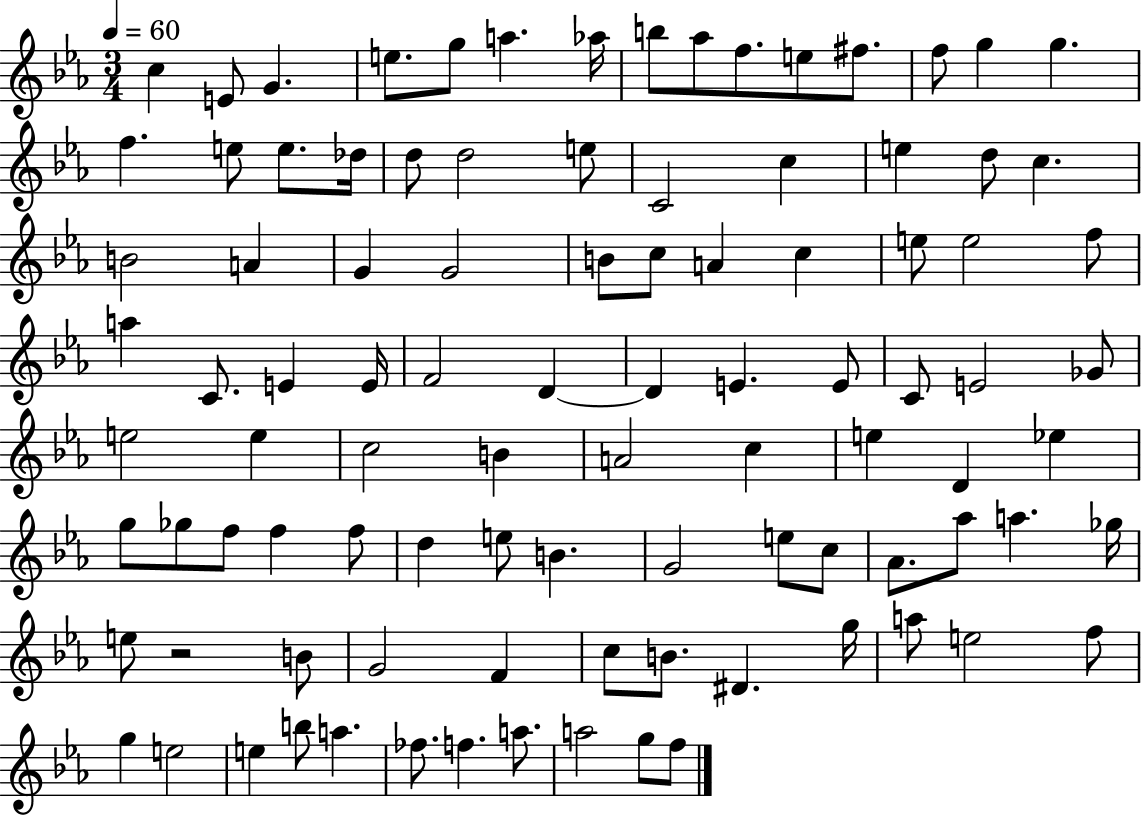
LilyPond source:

{
  \clef treble
  \numericTimeSignature
  \time 3/4
  \key ees \major
  \tempo 4 = 60
  c''4 e'8 g'4. | e''8. g''8 a''4. aes''16 | b''8 aes''8 f''8. e''8 fis''8. | f''8 g''4 g''4. | \break f''4. e''8 e''8. des''16 | d''8 d''2 e''8 | c'2 c''4 | e''4 d''8 c''4. | \break b'2 a'4 | g'4 g'2 | b'8 c''8 a'4 c''4 | e''8 e''2 f''8 | \break a''4 c'8. e'4 e'16 | f'2 d'4~ | d'4 e'4. e'8 | c'8 e'2 ges'8 | \break e''2 e''4 | c''2 b'4 | a'2 c''4 | e''4 d'4 ees''4 | \break g''8 ges''8 f''8 f''4 f''8 | d''4 e''8 b'4. | g'2 e''8 c''8 | aes'8. aes''8 a''4. ges''16 | \break e''8 r2 b'8 | g'2 f'4 | c''8 b'8. dis'4. g''16 | a''8 e''2 f''8 | \break g''4 e''2 | e''4 b''8 a''4. | fes''8. f''4. a''8. | a''2 g''8 f''8 | \break \bar "|."
}